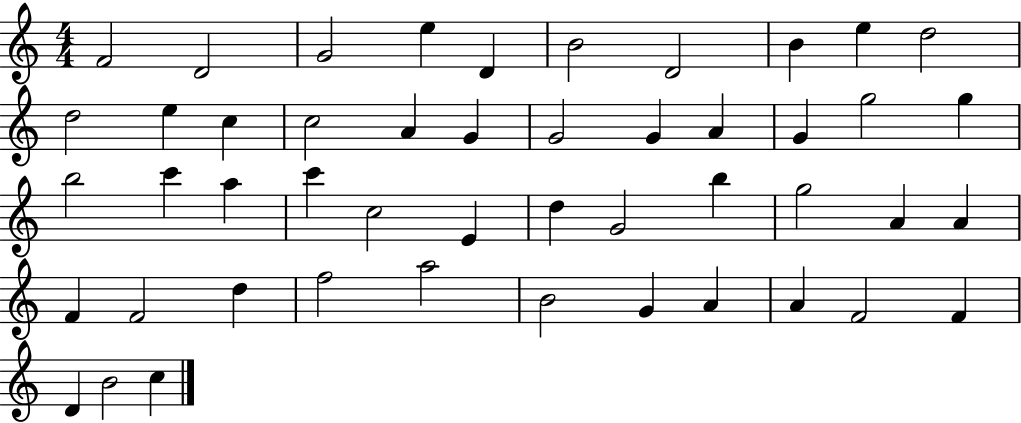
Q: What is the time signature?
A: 4/4